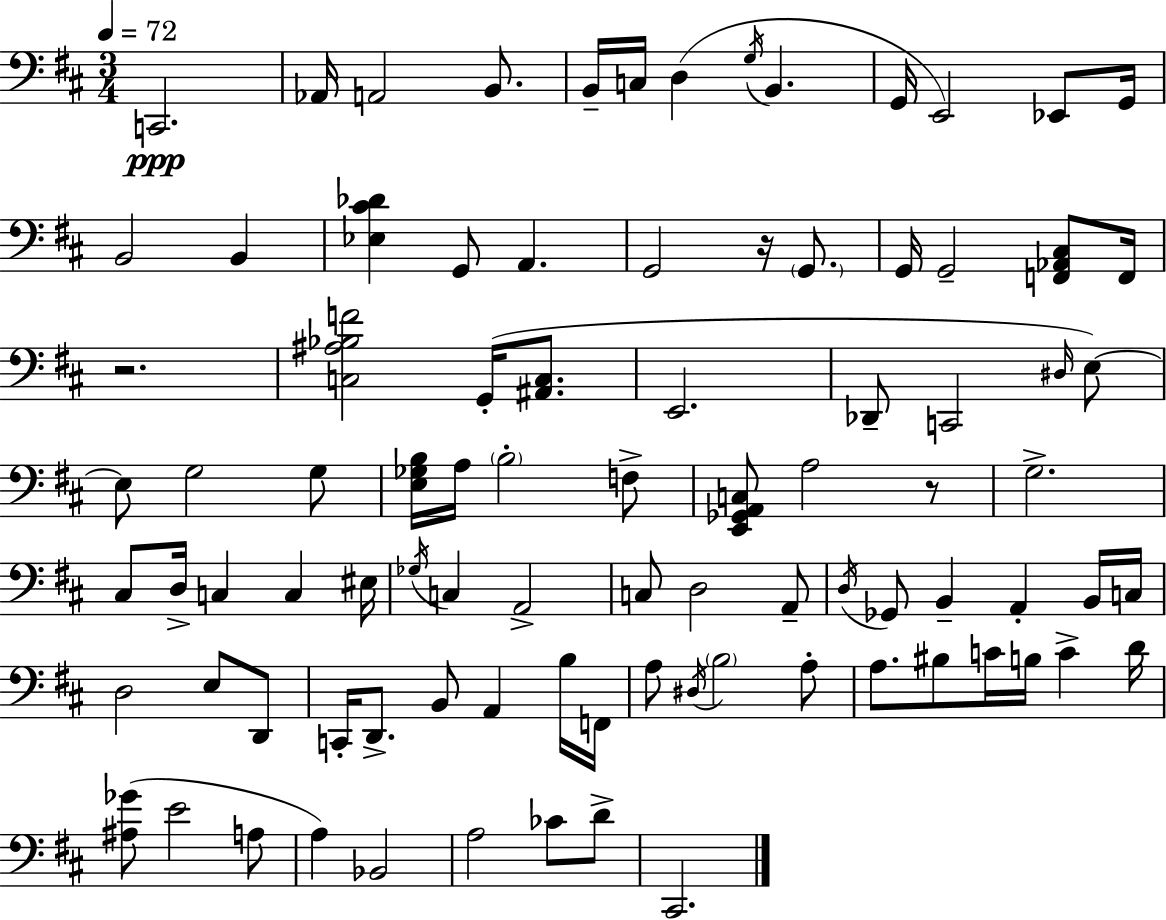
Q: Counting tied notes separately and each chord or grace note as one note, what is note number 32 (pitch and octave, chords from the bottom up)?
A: E3